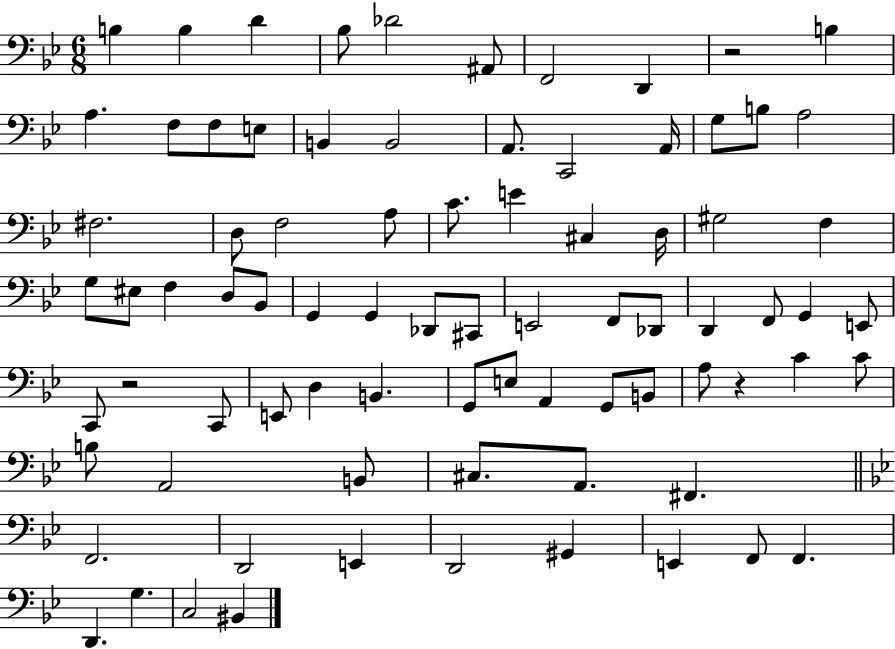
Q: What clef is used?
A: bass